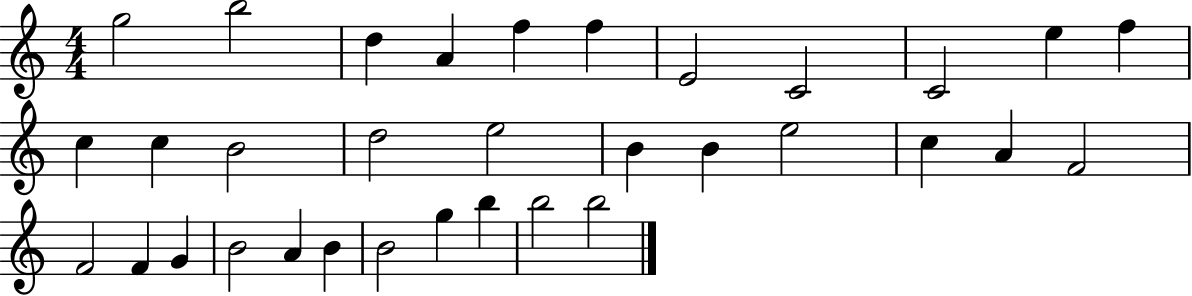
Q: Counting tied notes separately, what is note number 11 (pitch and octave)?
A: F5